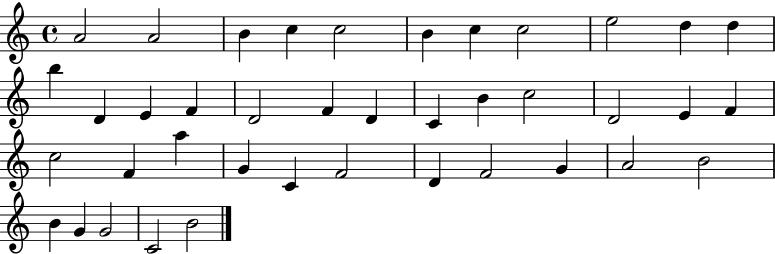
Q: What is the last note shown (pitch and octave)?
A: B4